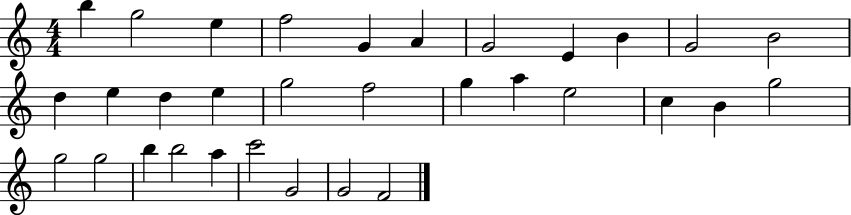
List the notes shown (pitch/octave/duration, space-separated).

B5/q G5/h E5/q F5/h G4/q A4/q G4/h E4/q B4/q G4/h B4/h D5/q E5/q D5/q E5/q G5/h F5/h G5/q A5/q E5/h C5/q B4/q G5/h G5/h G5/h B5/q B5/h A5/q C6/h G4/h G4/h F4/h